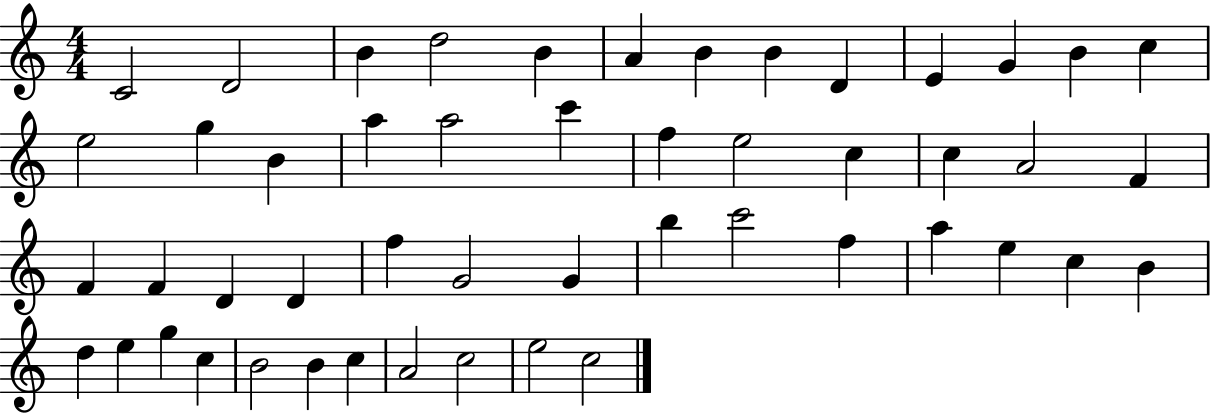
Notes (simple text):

C4/h D4/h B4/q D5/h B4/q A4/q B4/q B4/q D4/q E4/q G4/q B4/q C5/q E5/h G5/q B4/q A5/q A5/h C6/q F5/q E5/h C5/q C5/q A4/h F4/q F4/q F4/q D4/q D4/q F5/q G4/h G4/q B5/q C6/h F5/q A5/q E5/q C5/q B4/q D5/q E5/q G5/q C5/q B4/h B4/q C5/q A4/h C5/h E5/h C5/h